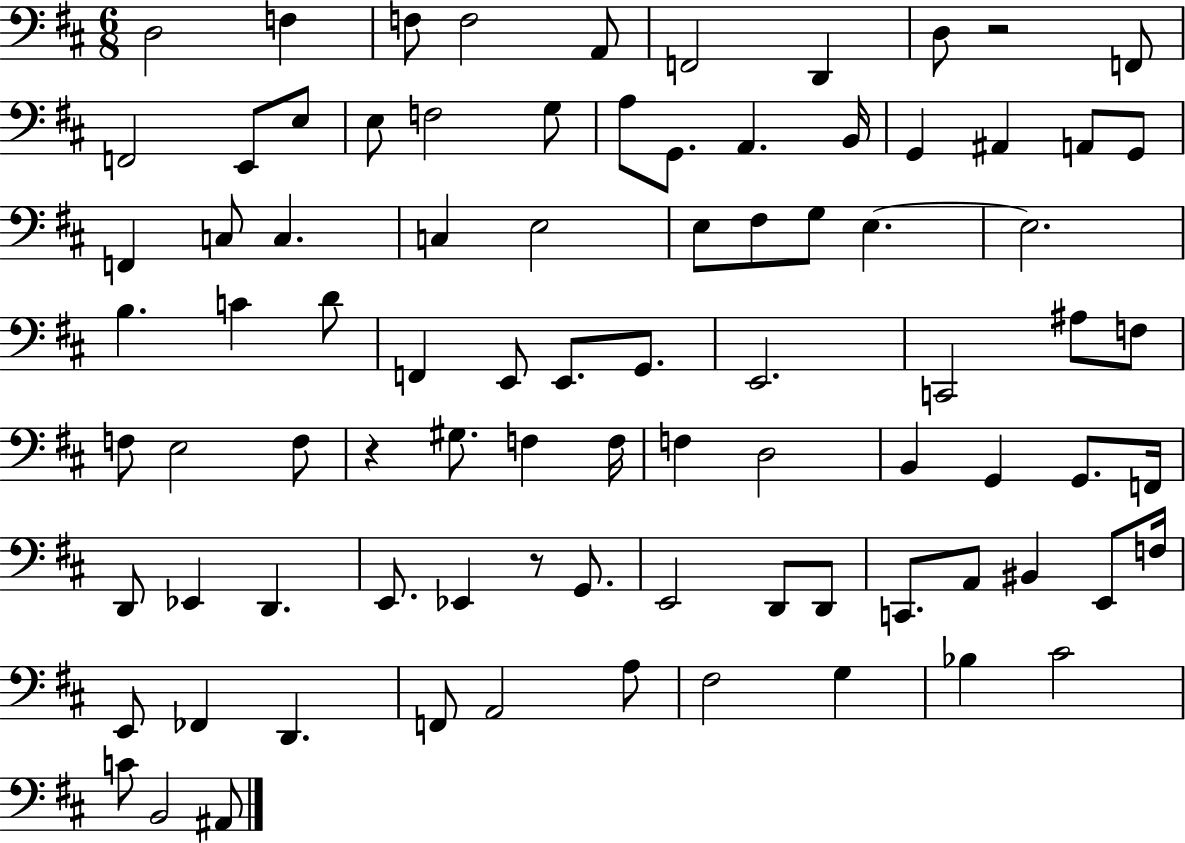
X:1
T:
M:6/8
L:1/8
K:D clef=bass
D,4 =F,2 | =F, =F,4 A,, | =F,,4 D,,2 | D, z4 =F,, |
=F,,4 E,, E, | E, =F,4 G, | A, G,,3/2 A,,3 B,,/2 | G,,2 ^A,,2 =A,, G,, |
=F,,2 =C, =C,3 | =C,2 E,4 | E, F, G, E,3- | E,6 |
B,3 =C2 D | =F,,2 E,, E,,3/2 G,,3/2 | E,,6 | =C,,4 ^A, =F, |
=F, E,4 =F, | z2 ^G,3/2 =F,2 =F,/2 | =F,2 D,4 | B,,2 G,,2 G,,3/2 =F,,/2 |
D,, _E,,2 D,,3 | E,,3/2 _E,,2 z G,,3/2 | E,,4 D,, D,, | =C,,3/2 A,, ^B,,2 E,, =F,/2 |
E,, _F,,2 D,,3 | =F,, A,,4 A, | F,4 G,2 | _B,2 C4 |
=C B,,4 ^A,, |]